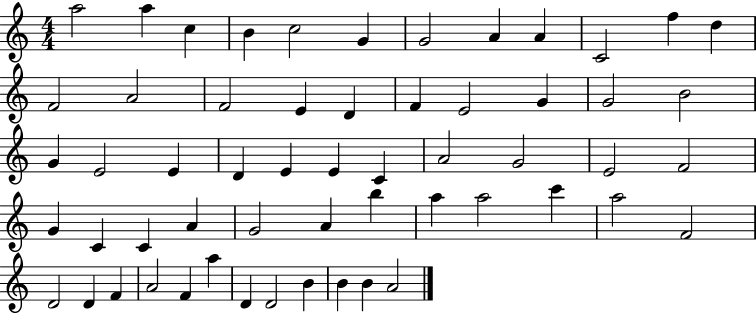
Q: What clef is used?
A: treble